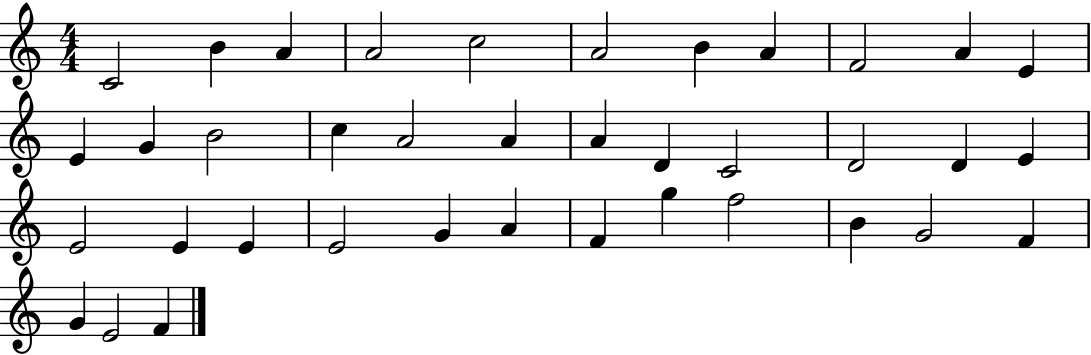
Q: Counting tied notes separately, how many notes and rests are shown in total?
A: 38